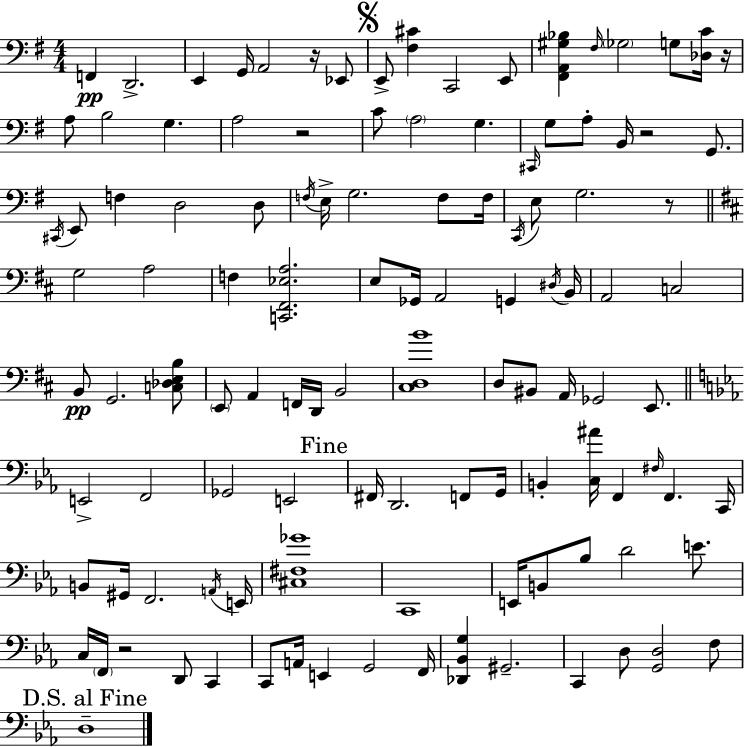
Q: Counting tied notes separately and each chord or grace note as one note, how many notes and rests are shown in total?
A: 114